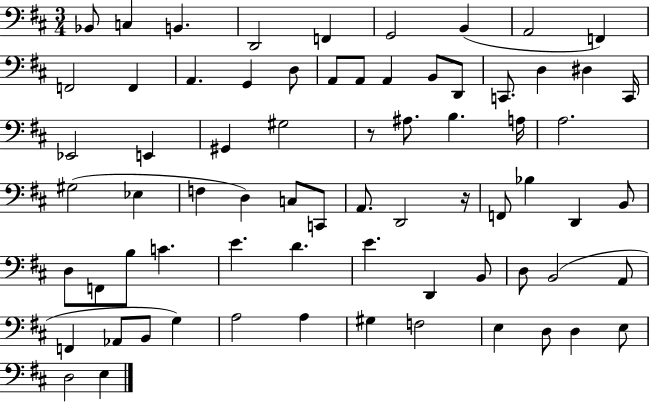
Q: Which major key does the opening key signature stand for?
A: D major